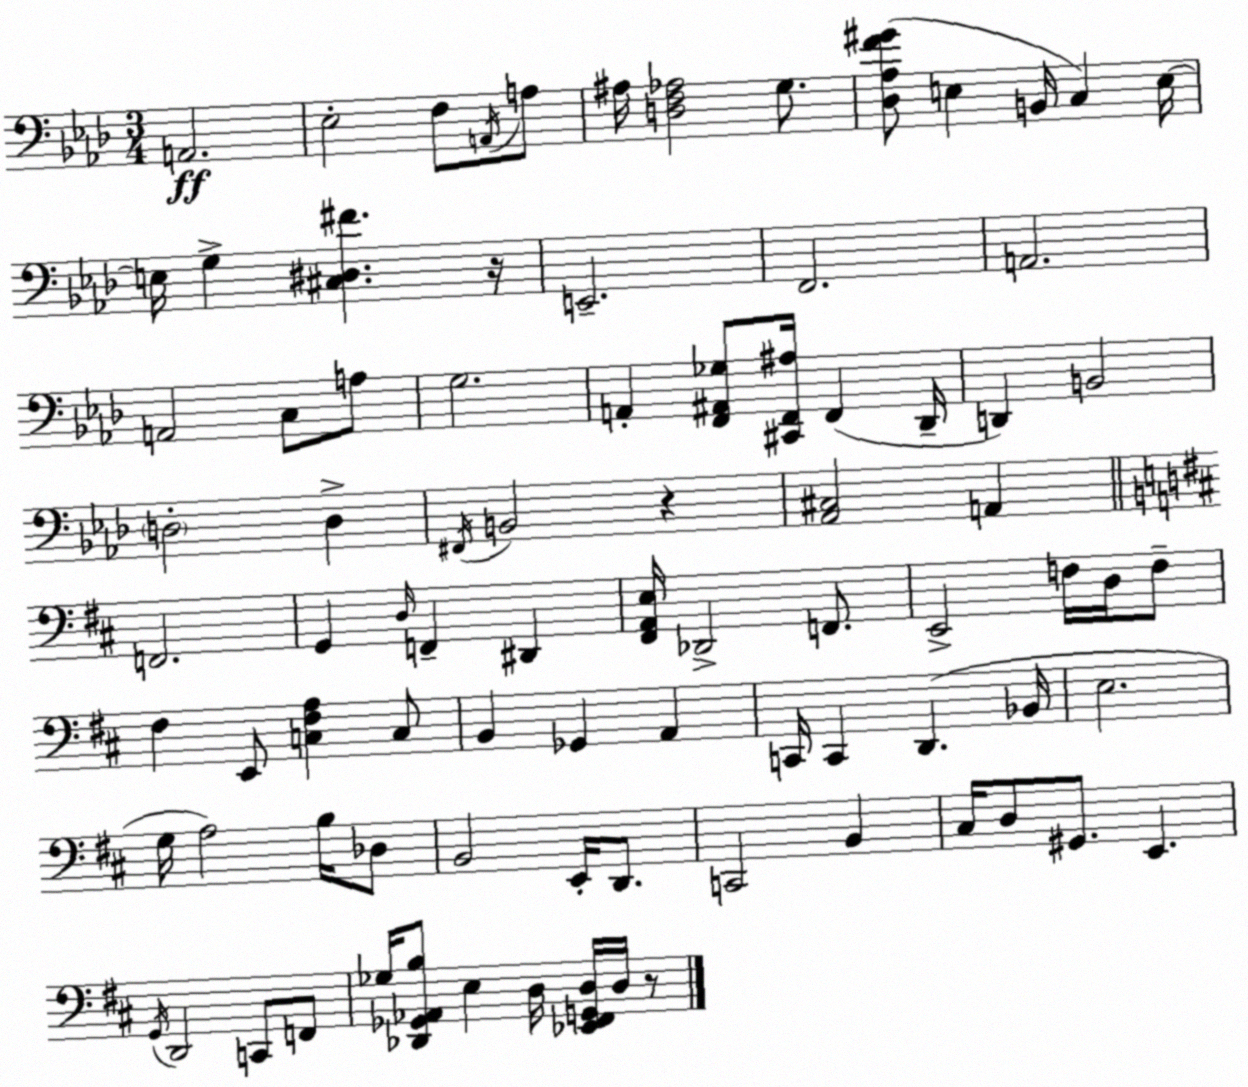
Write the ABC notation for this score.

X:1
T:
M:3/4
L:1/8
K:Fm clef=bass
!ff!=A,,6 | .E,4 F, {/=A,,/2} =A, | ^A,/2 [=D,F,_A,]4 G,3/2 | ([D,A,F^G] =E,2 =B,,/2 C,2) =E,/2- |
=E,/2 !accent!G,2 [^C,^D,^F]3 z/2 | !tenuto!=E,,6 | F,,6 | =A,,6 |
=A,,4 C, =A, | G,6 | .=A,,2 [F,,^A,,_G,] [^C,,F,,^A,]/2 (F,,2 !tenuto!D,,/2 | =D,,2) =B,,4 |
.=D,4 !accent!=D,2 | {/^F,,/2} =B,,4 z2 | [A,,^C,]4 =A,,2 ||
K:Bm clef=bass
=F,,6 | G,,2 {D,/2} !tenuto!=F,,2 ^D,,2 | [F,,A,,E,]/2 !accent!_D,,4 =F,,3/2 | !accent!E,,4 =F,/2 D,/2 !tenuto!=F, |
F,2 E,, [=C,F,A,]2 =C, | B,,2 _G,,2 A,,2 | =C,,/2 =C,,2 (D,,3 _B,,/2 | E,6 |
G,/2 A,4) B,/2 _D, | B,,4 .E,,/2 D,,3/2 | =C,,4 B,,2 | C,/2 D, ^G,,3/2 E,,3 |
{/G,,/2} D,,4 =C,, =F,, | _G,/2 [_D,,_G,,_A,,B,] E,2 =D,/2 [_E,,F,,=G,,=D,]/2 =D,/2 z |]